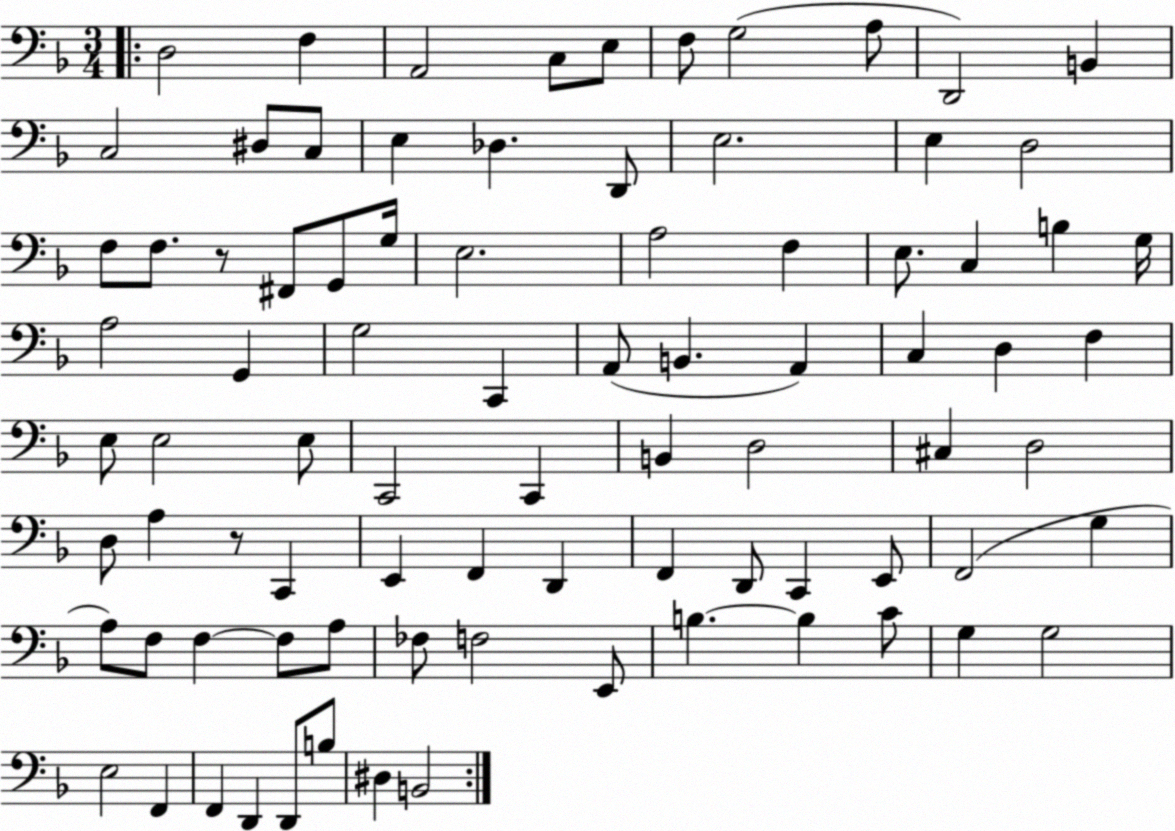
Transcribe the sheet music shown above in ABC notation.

X:1
T:
M:3/4
L:1/8
K:F clef=bass
|: D,4 F,2 | A,,4 C, E, | F, (G,4 A, | D,,4) =B,,2 |
C,4 ^D, C, | E,2 _D,3 =D,, | E,6 | E,2 D,4 |
F, F,3/2 z ^F,, G,, G,/2 | E,6 | A,4 F,2 | E,3/2 C,2 =B,2 G,/2 |
A,4 G,,2 | G,4 C,,2 | (A,, =B,,3 A,,2) | C,2 D,2 F,2 |
E, E,4 E, | C,,4 C,,2 | =B,,2 D,4 | ^C,2 D,4 |
D, A,2 z C,,2 | E,,2 F,,2 D,,2 | F,,2 D,, C,,2 E,, | (F,,4 G,2 |
A,) F, F,2- F, A, | _F, =F,4 E,, | =B,3- =B,2 C | G,2 G,4 |
E,4 F,,2 | F,,2 D,,2 D,, =B, | ^D,2 =B,,4 :|